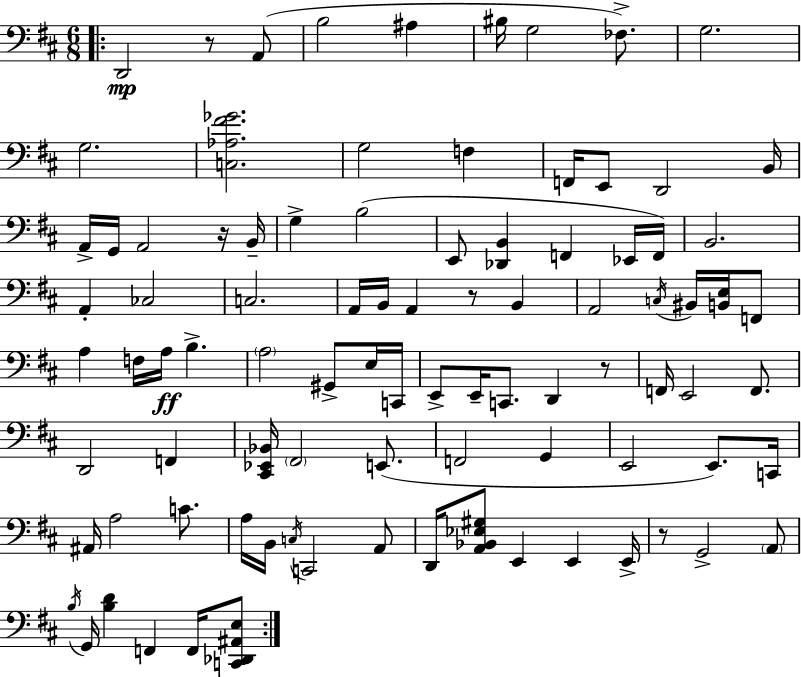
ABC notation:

X:1
T:
M:6/8
L:1/8
K:D clef=bass
|: !mp!D,,4 z (A,, | B,4 ^A,2 | ^B,/2 G,4 !accent!_F,3/2) | G,6 |
G,6 | [=C,_A,F_G]6 | G,4 =F,2 | =F,,/2 E,, D,,4 B,,/2 |
!accent!A,,/2 G,,/2 A,,4 z/2 !tenuto!B,,/2 | !accent!G,2 (B,4 | E,, [_D,,B,,]2 =F,,2 _E,,/2 =F,,/2) | B,,6 |
.A,,2 _C,4 | =C,6 | A,,/2 B,,/2 A,,2 z B,,2 | A,,4 {/=C,/2} ^B,,/2 [=B,,E,]/2 =F,, |
A,2 =F,/2 !ff!A,/2 !accent!B,3 | A,4 !accent!^G,, E,/2 =C,,/2 | !accent!E,, !tenuto!E,,/2 =C,,3/2 D,,2 z | =F,,/2 E,,4 =F,,3/2 |
D,,4 =F,,2 | [C,,_E,,_B,,]/2 F,,4 (=E,,3/2 | =F,,4 G,,2 | E,,4 E,,3/2) =C,,/2 |
^A,,/2 =A,4 =C3/2 | A,/2 B,,/2 {/=C,/2} =C,,4 A,, | D,,/2 [A,,_B,,_E,^G,] =E,,2 =E,,2 !accent!=E,,/2 | z !accent!G,,4 A,, |
{/B,/2} G,,/2 [B,D]2 =F,,2 =F,,/2 [=C,,_D,,^A,,E,] :|